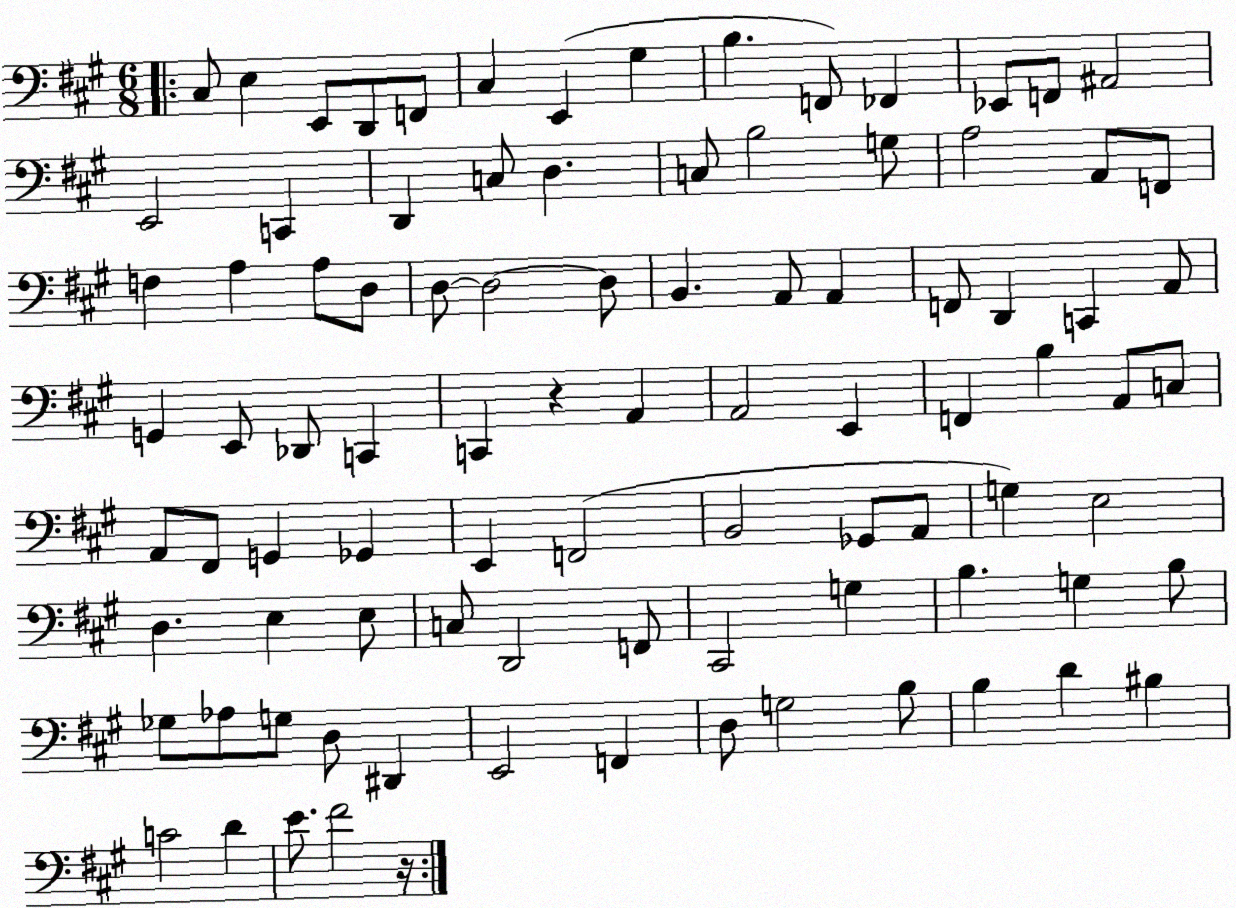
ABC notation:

X:1
T:
M:6/8
L:1/8
K:A clef=bass
|: C, E,2 E,, D,, =F,, | C,2 (E,,2 G,2 | B,3 =F,,) _F,,2 | _E,, =F,, ^A,,4 |
E,,4 =C,,2 | D,,2 =C, D,3 | =C, B,4 =G, | A,4 A,, =F,, |
=F,2 A,2 A, D, | D,- D,4- D, | B,,3 A,, A,,2 | =F,, D,,2 =C,,2 A,, |
=G,,2 E,, _D,, =C,,2 | =C,,2 z2 A,,2 | A,,4 E,,2 | =F,,2 B,2 A,, =C, |
A,, F,, =G,,2 _G,,2 | E,,2 (=F,,4 | B,,4 _G,, A,, | =G,2) E,4 |
D,3 E,2 E, | =C, D,,4 =F,, | C,,4 =G,2 | B,3 =G,2 B, |
_G, _A, =G, D, ^D,,2 | E,,4 =F,,2 | D, =G,4 B, | B,2 D2 ^B,2 |
=C4 D2 | E3/2 F4 z/2 :|